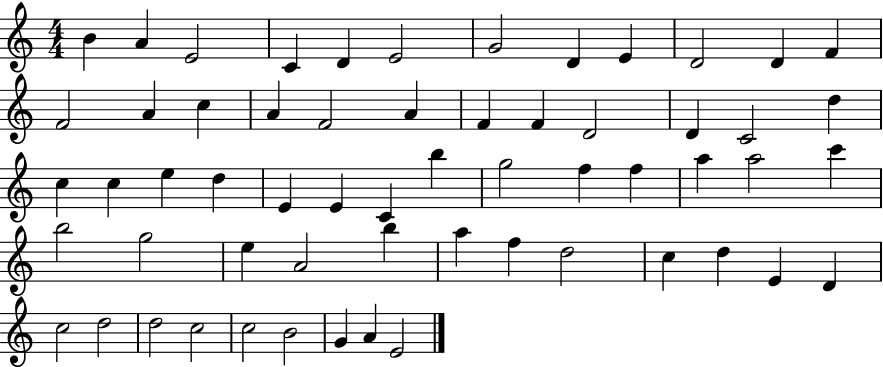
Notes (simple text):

B4/q A4/q E4/h C4/q D4/q E4/h G4/h D4/q E4/q D4/h D4/q F4/q F4/h A4/q C5/q A4/q F4/h A4/q F4/q F4/q D4/h D4/q C4/h D5/q C5/q C5/q E5/q D5/q E4/q E4/q C4/q B5/q G5/h F5/q F5/q A5/q A5/h C6/q B5/h G5/h E5/q A4/h B5/q A5/q F5/q D5/h C5/q D5/q E4/q D4/q C5/h D5/h D5/h C5/h C5/h B4/h G4/q A4/q E4/h